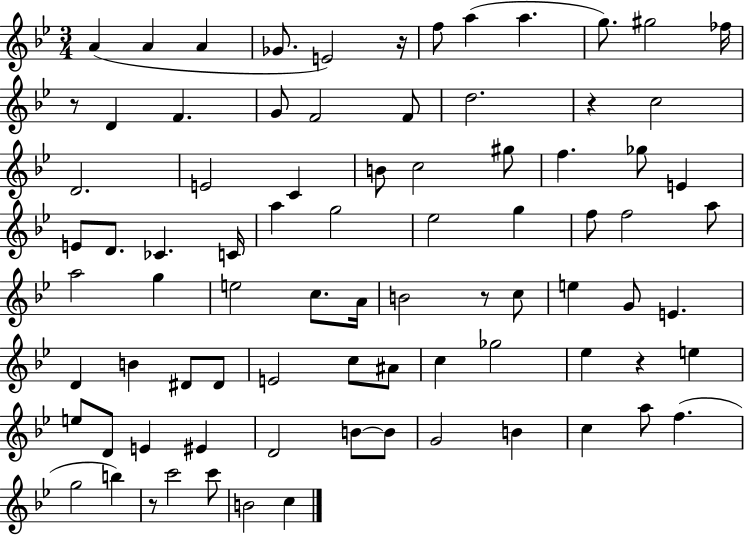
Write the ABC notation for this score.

X:1
T:
M:3/4
L:1/8
K:Bb
(A2 A2 A2 | _G3/2 =E4) z/2 | f (a2 a3 | g3/2) ^g4 _f/2 |
z D2 F3 | G F4 F | d6 | z2 c4 |
D6 | =E4 C2 | =B c4 ^g | f3 _g =E2 |
=E D3/2 _C3 =C/2 | a2 g4 | e4 g2 | f f4 a |
a4 g2 | =e4 c3/2 A/2 | =B4 z c | =e2 G =E3 |
D2 =B2 ^D ^D | =E4 c ^A | c2 _g4 | e2 z2 =e2 |
=e D =E2 ^E2 | D4 =B- =B | G4 =B2 | c2 a (f3 |
g4 =b2) | z c'4 c' | =B4 c2 |]